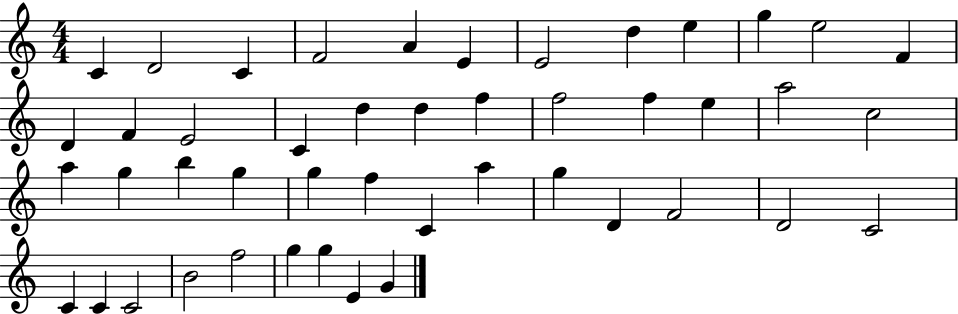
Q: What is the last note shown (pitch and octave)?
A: G4